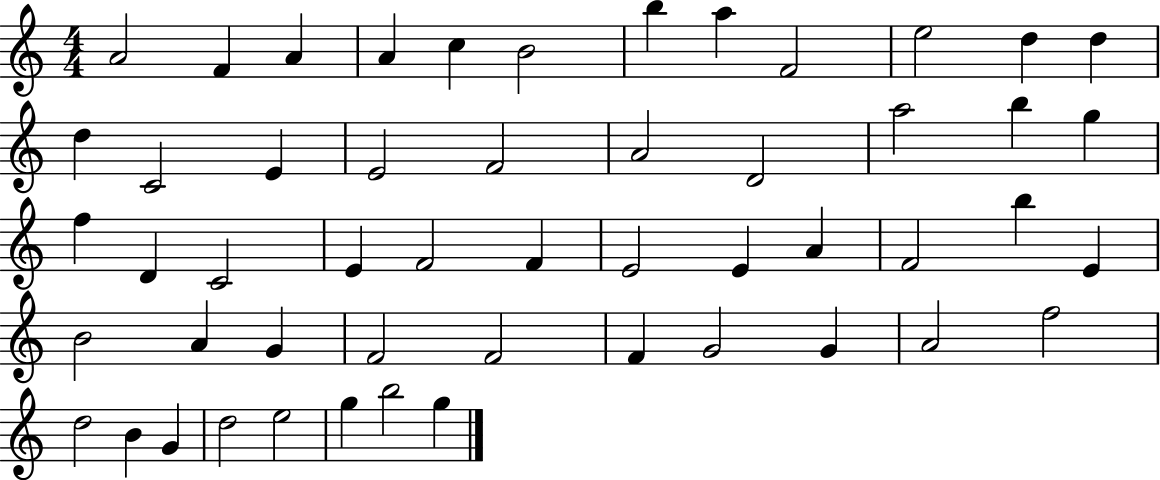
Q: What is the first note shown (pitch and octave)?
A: A4